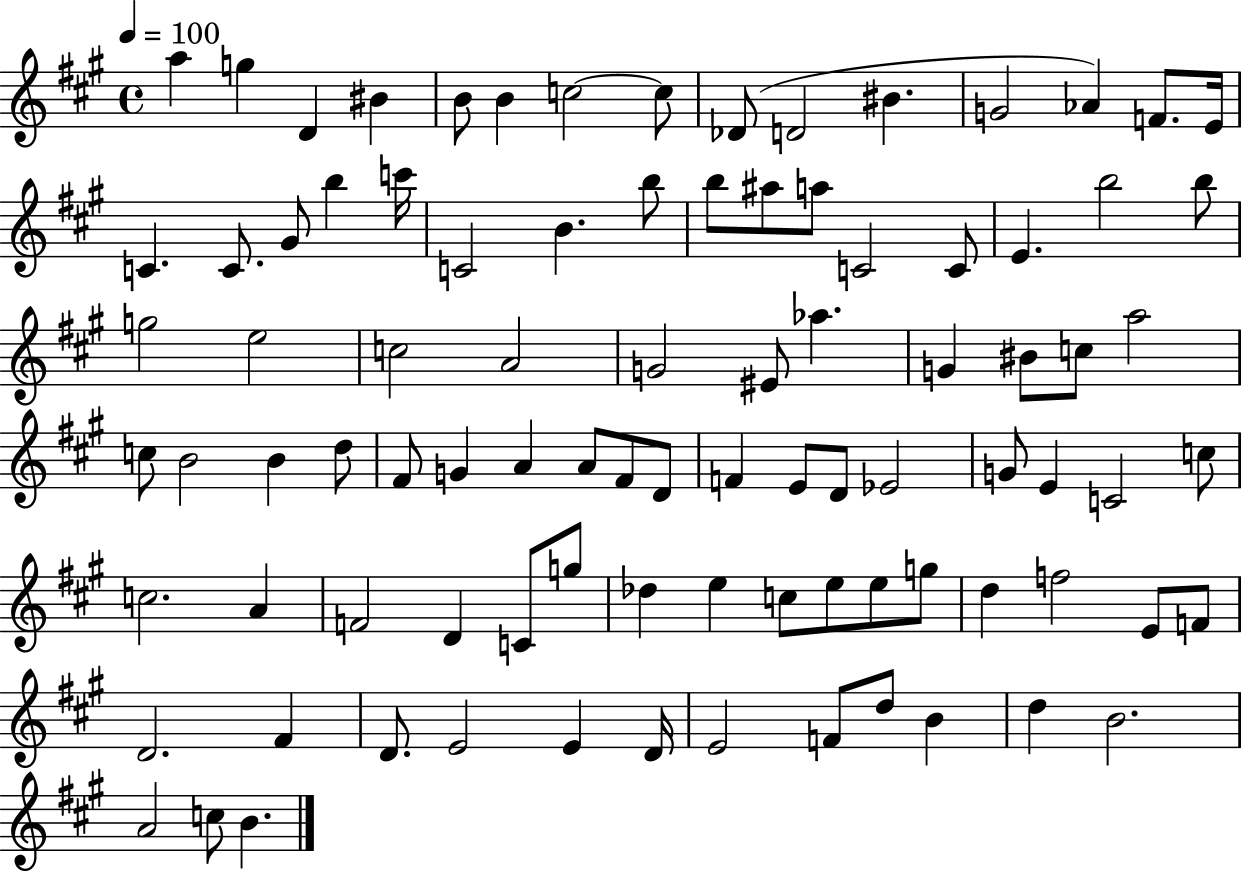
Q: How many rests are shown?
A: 0